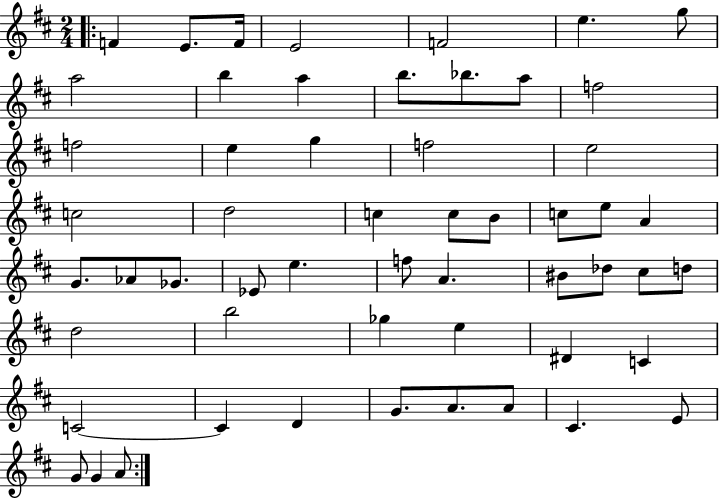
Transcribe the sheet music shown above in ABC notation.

X:1
T:
M:2/4
L:1/8
K:D
|: =F2 E3/2 =F/2 | E4 | =F4 | e3 g |
a4 | b2 a2 | b3/2 _b3/2 a | =f4 |
=f4 | e2 g2 | =f4 | e4 |
=c4 | d4 | =c2 =c B | =c e A2 |
G3/2 _A _G3/2 | _E =e3 | =f A3 | ^B _d c =d |
d4 | b4 | _g2 e2 | ^D2 =C2 |
=C4- | =C2 D2 | G3/2 A3/2 A | C3 E |
G G2 A :|